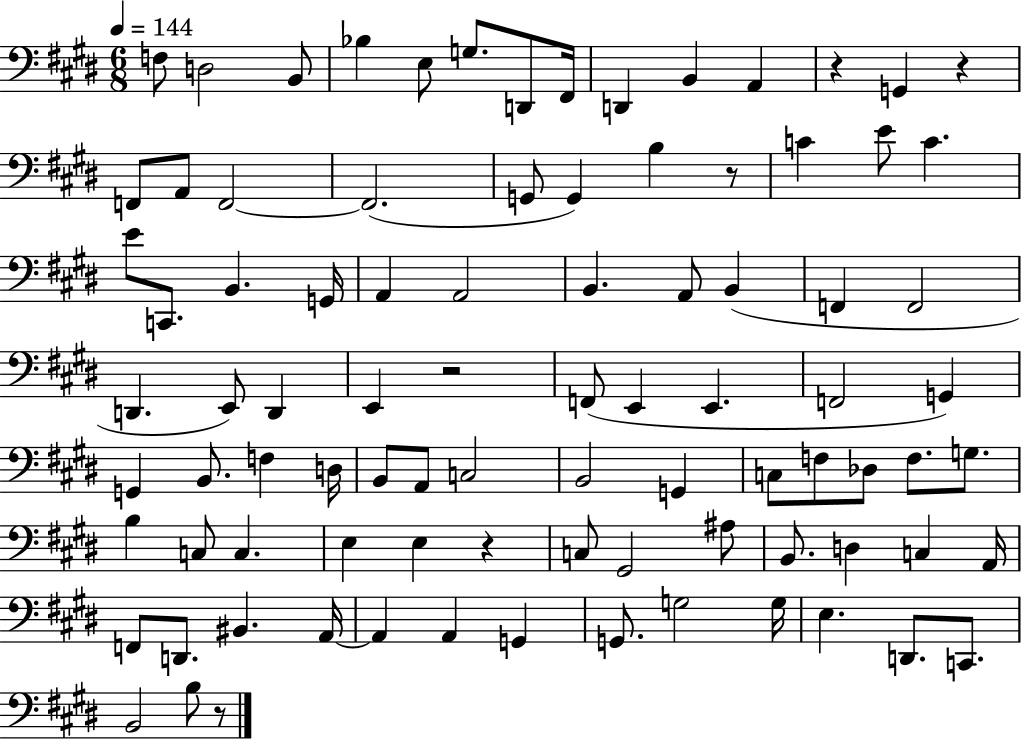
F3/e D3/h B2/e Bb3/q E3/e G3/e. D2/e F#2/s D2/q B2/q A2/q R/q G2/q R/q F2/e A2/e F2/h F2/h. G2/e G2/q B3/q R/e C4/q E4/e C4/q. E4/e C2/e. B2/q. G2/s A2/q A2/h B2/q. A2/e B2/q F2/q F2/h D2/q. E2/e D2/q E2/q R/h F2/e E2/q E2/q. F2/h G2/q G2/q B2/e. F3/q D3/s B2/e A2/e C3/h B2/h G2/q C3/e F3/e Db3/e F3/e. G3/e. B3/q C3/e C3/q. E3/q E3/q R/q C3/e G#2/h A#3/e B2/e. D3/q C3/q A2/s F2/e D2/e. B#2/q. A2/s A2/q A2/q G2/q G2/e. G3/h G3/s E3/q. D2/e. C2/e. B2/h B3/e R/e